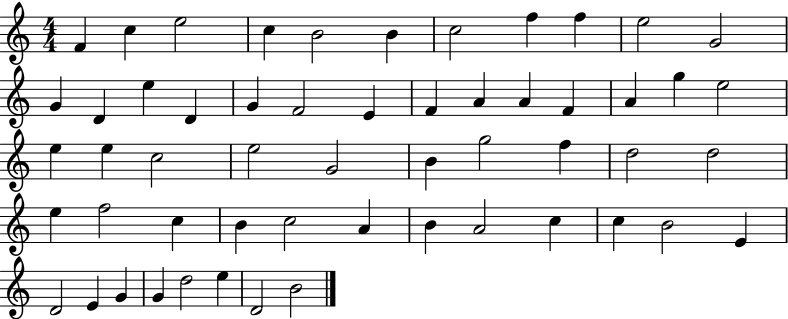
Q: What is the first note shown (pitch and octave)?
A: F4